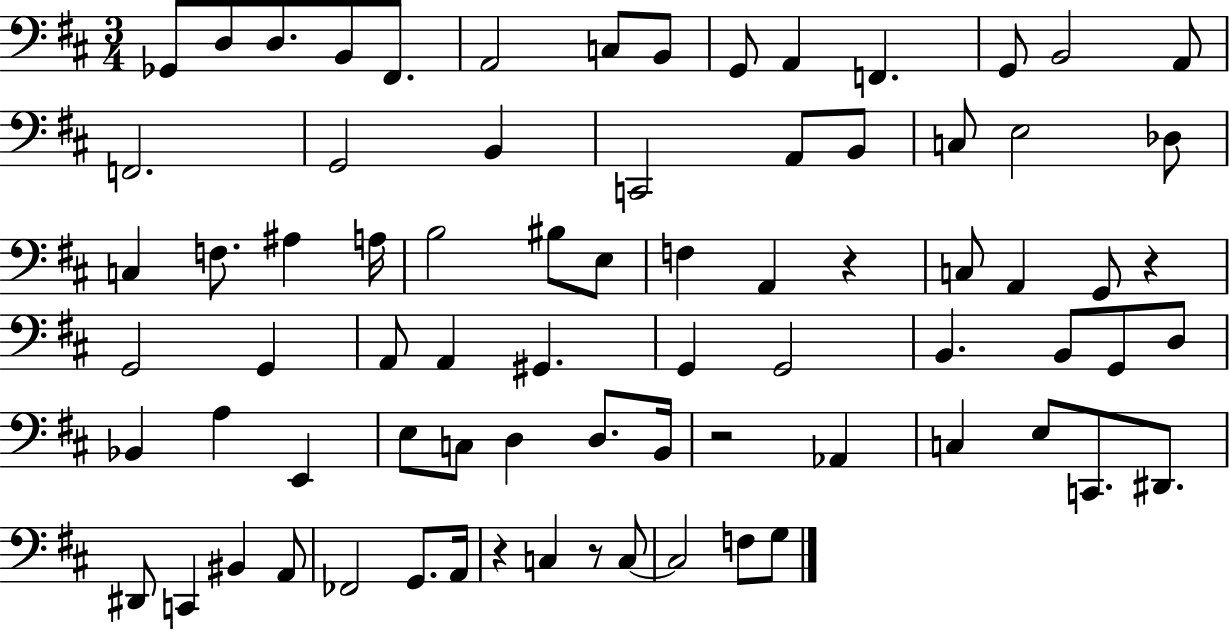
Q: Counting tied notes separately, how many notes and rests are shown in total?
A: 76